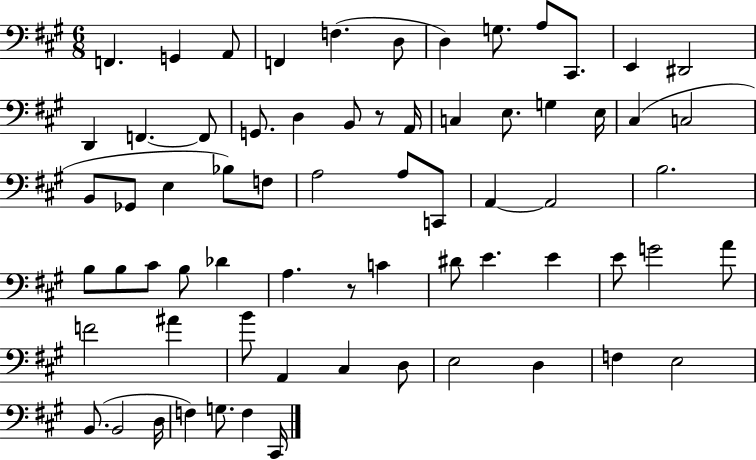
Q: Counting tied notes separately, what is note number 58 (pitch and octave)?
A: F3